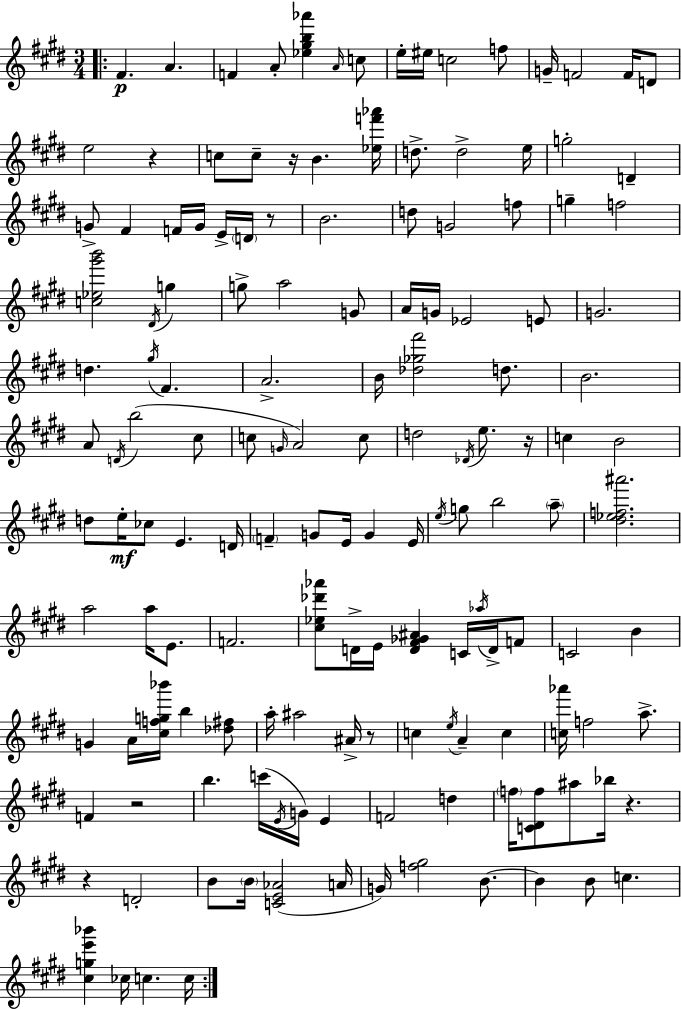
F#4/q. A4/q. F4/q A4/e [Eb5,G#5,B5,Ab6]/q {A4/s} C5/e E5/s E#5/s C5/h F5/e G4/s F4/h F4/s D4/e E5/h R/q C5/e C5/e R/s B4/q. [Eb5,F6,Ab6]/s D5/e. D5/h E5/s G5/h D4/q G4/e F#4/q F4/s G4/s E4/s D4/s R/e B4/h. D5/e G4/h F5/e G5/q F5/h [C5,Eb5,G#6,B6]/h {D#4/s} G5/q G5/e A5/h G4/e A4/s G4/s Eb4/h E4/e G4/h. D5/q. {G#5/s} F#4/q. A4/h. B4/s [Db5,Gb5,F#6]/h D5/e. B4/h. A4/e {D4/s} B5/h C#5/e C5/e {G4/s} A4/h C5/e D5/h {Db4/s} E5/e. R/s C5/q B4/h D5/e E5/s Cb5/e E4/q. D4/s F4/q G4/e E4/s G4/q E4/s {E5/s} G5/e B5/h A5/e [D#5,Eb5,F5,A#6]/h. A5/h A5/s E4/e. F4/h. [C#5,Eb5,Db6,Ab6]/e D4/s E4/s [D4,F#4,Gb4,A#4]/q C4/s {Ab5/s} D4/s F4/e C4/h B4/q G4/q A4/s [C#5,F5,G5,Bb6]/s B5/q [Db5,F#5]/e A5/s A#5/h A#4/s R/e C5/q {E5/s} A4/q C5/q [C5,Ab6]/s F5/h A5/e. F4/q R/h B5/q. C6/s {E4/s} G4/s E4/q F4/h D5/q F5/s [C4,D#4,F5]/e A#5/e Bb5/s R/q. R/q D4/h B4/e B4/s [C4,E4,Ab4]/h A4/s G4/s [F5,G#5]/h B4/e. B4/q B4/e C5/q. [C#5,G5,E6,Bb6]/q Cb5/s C5/q. C5/s